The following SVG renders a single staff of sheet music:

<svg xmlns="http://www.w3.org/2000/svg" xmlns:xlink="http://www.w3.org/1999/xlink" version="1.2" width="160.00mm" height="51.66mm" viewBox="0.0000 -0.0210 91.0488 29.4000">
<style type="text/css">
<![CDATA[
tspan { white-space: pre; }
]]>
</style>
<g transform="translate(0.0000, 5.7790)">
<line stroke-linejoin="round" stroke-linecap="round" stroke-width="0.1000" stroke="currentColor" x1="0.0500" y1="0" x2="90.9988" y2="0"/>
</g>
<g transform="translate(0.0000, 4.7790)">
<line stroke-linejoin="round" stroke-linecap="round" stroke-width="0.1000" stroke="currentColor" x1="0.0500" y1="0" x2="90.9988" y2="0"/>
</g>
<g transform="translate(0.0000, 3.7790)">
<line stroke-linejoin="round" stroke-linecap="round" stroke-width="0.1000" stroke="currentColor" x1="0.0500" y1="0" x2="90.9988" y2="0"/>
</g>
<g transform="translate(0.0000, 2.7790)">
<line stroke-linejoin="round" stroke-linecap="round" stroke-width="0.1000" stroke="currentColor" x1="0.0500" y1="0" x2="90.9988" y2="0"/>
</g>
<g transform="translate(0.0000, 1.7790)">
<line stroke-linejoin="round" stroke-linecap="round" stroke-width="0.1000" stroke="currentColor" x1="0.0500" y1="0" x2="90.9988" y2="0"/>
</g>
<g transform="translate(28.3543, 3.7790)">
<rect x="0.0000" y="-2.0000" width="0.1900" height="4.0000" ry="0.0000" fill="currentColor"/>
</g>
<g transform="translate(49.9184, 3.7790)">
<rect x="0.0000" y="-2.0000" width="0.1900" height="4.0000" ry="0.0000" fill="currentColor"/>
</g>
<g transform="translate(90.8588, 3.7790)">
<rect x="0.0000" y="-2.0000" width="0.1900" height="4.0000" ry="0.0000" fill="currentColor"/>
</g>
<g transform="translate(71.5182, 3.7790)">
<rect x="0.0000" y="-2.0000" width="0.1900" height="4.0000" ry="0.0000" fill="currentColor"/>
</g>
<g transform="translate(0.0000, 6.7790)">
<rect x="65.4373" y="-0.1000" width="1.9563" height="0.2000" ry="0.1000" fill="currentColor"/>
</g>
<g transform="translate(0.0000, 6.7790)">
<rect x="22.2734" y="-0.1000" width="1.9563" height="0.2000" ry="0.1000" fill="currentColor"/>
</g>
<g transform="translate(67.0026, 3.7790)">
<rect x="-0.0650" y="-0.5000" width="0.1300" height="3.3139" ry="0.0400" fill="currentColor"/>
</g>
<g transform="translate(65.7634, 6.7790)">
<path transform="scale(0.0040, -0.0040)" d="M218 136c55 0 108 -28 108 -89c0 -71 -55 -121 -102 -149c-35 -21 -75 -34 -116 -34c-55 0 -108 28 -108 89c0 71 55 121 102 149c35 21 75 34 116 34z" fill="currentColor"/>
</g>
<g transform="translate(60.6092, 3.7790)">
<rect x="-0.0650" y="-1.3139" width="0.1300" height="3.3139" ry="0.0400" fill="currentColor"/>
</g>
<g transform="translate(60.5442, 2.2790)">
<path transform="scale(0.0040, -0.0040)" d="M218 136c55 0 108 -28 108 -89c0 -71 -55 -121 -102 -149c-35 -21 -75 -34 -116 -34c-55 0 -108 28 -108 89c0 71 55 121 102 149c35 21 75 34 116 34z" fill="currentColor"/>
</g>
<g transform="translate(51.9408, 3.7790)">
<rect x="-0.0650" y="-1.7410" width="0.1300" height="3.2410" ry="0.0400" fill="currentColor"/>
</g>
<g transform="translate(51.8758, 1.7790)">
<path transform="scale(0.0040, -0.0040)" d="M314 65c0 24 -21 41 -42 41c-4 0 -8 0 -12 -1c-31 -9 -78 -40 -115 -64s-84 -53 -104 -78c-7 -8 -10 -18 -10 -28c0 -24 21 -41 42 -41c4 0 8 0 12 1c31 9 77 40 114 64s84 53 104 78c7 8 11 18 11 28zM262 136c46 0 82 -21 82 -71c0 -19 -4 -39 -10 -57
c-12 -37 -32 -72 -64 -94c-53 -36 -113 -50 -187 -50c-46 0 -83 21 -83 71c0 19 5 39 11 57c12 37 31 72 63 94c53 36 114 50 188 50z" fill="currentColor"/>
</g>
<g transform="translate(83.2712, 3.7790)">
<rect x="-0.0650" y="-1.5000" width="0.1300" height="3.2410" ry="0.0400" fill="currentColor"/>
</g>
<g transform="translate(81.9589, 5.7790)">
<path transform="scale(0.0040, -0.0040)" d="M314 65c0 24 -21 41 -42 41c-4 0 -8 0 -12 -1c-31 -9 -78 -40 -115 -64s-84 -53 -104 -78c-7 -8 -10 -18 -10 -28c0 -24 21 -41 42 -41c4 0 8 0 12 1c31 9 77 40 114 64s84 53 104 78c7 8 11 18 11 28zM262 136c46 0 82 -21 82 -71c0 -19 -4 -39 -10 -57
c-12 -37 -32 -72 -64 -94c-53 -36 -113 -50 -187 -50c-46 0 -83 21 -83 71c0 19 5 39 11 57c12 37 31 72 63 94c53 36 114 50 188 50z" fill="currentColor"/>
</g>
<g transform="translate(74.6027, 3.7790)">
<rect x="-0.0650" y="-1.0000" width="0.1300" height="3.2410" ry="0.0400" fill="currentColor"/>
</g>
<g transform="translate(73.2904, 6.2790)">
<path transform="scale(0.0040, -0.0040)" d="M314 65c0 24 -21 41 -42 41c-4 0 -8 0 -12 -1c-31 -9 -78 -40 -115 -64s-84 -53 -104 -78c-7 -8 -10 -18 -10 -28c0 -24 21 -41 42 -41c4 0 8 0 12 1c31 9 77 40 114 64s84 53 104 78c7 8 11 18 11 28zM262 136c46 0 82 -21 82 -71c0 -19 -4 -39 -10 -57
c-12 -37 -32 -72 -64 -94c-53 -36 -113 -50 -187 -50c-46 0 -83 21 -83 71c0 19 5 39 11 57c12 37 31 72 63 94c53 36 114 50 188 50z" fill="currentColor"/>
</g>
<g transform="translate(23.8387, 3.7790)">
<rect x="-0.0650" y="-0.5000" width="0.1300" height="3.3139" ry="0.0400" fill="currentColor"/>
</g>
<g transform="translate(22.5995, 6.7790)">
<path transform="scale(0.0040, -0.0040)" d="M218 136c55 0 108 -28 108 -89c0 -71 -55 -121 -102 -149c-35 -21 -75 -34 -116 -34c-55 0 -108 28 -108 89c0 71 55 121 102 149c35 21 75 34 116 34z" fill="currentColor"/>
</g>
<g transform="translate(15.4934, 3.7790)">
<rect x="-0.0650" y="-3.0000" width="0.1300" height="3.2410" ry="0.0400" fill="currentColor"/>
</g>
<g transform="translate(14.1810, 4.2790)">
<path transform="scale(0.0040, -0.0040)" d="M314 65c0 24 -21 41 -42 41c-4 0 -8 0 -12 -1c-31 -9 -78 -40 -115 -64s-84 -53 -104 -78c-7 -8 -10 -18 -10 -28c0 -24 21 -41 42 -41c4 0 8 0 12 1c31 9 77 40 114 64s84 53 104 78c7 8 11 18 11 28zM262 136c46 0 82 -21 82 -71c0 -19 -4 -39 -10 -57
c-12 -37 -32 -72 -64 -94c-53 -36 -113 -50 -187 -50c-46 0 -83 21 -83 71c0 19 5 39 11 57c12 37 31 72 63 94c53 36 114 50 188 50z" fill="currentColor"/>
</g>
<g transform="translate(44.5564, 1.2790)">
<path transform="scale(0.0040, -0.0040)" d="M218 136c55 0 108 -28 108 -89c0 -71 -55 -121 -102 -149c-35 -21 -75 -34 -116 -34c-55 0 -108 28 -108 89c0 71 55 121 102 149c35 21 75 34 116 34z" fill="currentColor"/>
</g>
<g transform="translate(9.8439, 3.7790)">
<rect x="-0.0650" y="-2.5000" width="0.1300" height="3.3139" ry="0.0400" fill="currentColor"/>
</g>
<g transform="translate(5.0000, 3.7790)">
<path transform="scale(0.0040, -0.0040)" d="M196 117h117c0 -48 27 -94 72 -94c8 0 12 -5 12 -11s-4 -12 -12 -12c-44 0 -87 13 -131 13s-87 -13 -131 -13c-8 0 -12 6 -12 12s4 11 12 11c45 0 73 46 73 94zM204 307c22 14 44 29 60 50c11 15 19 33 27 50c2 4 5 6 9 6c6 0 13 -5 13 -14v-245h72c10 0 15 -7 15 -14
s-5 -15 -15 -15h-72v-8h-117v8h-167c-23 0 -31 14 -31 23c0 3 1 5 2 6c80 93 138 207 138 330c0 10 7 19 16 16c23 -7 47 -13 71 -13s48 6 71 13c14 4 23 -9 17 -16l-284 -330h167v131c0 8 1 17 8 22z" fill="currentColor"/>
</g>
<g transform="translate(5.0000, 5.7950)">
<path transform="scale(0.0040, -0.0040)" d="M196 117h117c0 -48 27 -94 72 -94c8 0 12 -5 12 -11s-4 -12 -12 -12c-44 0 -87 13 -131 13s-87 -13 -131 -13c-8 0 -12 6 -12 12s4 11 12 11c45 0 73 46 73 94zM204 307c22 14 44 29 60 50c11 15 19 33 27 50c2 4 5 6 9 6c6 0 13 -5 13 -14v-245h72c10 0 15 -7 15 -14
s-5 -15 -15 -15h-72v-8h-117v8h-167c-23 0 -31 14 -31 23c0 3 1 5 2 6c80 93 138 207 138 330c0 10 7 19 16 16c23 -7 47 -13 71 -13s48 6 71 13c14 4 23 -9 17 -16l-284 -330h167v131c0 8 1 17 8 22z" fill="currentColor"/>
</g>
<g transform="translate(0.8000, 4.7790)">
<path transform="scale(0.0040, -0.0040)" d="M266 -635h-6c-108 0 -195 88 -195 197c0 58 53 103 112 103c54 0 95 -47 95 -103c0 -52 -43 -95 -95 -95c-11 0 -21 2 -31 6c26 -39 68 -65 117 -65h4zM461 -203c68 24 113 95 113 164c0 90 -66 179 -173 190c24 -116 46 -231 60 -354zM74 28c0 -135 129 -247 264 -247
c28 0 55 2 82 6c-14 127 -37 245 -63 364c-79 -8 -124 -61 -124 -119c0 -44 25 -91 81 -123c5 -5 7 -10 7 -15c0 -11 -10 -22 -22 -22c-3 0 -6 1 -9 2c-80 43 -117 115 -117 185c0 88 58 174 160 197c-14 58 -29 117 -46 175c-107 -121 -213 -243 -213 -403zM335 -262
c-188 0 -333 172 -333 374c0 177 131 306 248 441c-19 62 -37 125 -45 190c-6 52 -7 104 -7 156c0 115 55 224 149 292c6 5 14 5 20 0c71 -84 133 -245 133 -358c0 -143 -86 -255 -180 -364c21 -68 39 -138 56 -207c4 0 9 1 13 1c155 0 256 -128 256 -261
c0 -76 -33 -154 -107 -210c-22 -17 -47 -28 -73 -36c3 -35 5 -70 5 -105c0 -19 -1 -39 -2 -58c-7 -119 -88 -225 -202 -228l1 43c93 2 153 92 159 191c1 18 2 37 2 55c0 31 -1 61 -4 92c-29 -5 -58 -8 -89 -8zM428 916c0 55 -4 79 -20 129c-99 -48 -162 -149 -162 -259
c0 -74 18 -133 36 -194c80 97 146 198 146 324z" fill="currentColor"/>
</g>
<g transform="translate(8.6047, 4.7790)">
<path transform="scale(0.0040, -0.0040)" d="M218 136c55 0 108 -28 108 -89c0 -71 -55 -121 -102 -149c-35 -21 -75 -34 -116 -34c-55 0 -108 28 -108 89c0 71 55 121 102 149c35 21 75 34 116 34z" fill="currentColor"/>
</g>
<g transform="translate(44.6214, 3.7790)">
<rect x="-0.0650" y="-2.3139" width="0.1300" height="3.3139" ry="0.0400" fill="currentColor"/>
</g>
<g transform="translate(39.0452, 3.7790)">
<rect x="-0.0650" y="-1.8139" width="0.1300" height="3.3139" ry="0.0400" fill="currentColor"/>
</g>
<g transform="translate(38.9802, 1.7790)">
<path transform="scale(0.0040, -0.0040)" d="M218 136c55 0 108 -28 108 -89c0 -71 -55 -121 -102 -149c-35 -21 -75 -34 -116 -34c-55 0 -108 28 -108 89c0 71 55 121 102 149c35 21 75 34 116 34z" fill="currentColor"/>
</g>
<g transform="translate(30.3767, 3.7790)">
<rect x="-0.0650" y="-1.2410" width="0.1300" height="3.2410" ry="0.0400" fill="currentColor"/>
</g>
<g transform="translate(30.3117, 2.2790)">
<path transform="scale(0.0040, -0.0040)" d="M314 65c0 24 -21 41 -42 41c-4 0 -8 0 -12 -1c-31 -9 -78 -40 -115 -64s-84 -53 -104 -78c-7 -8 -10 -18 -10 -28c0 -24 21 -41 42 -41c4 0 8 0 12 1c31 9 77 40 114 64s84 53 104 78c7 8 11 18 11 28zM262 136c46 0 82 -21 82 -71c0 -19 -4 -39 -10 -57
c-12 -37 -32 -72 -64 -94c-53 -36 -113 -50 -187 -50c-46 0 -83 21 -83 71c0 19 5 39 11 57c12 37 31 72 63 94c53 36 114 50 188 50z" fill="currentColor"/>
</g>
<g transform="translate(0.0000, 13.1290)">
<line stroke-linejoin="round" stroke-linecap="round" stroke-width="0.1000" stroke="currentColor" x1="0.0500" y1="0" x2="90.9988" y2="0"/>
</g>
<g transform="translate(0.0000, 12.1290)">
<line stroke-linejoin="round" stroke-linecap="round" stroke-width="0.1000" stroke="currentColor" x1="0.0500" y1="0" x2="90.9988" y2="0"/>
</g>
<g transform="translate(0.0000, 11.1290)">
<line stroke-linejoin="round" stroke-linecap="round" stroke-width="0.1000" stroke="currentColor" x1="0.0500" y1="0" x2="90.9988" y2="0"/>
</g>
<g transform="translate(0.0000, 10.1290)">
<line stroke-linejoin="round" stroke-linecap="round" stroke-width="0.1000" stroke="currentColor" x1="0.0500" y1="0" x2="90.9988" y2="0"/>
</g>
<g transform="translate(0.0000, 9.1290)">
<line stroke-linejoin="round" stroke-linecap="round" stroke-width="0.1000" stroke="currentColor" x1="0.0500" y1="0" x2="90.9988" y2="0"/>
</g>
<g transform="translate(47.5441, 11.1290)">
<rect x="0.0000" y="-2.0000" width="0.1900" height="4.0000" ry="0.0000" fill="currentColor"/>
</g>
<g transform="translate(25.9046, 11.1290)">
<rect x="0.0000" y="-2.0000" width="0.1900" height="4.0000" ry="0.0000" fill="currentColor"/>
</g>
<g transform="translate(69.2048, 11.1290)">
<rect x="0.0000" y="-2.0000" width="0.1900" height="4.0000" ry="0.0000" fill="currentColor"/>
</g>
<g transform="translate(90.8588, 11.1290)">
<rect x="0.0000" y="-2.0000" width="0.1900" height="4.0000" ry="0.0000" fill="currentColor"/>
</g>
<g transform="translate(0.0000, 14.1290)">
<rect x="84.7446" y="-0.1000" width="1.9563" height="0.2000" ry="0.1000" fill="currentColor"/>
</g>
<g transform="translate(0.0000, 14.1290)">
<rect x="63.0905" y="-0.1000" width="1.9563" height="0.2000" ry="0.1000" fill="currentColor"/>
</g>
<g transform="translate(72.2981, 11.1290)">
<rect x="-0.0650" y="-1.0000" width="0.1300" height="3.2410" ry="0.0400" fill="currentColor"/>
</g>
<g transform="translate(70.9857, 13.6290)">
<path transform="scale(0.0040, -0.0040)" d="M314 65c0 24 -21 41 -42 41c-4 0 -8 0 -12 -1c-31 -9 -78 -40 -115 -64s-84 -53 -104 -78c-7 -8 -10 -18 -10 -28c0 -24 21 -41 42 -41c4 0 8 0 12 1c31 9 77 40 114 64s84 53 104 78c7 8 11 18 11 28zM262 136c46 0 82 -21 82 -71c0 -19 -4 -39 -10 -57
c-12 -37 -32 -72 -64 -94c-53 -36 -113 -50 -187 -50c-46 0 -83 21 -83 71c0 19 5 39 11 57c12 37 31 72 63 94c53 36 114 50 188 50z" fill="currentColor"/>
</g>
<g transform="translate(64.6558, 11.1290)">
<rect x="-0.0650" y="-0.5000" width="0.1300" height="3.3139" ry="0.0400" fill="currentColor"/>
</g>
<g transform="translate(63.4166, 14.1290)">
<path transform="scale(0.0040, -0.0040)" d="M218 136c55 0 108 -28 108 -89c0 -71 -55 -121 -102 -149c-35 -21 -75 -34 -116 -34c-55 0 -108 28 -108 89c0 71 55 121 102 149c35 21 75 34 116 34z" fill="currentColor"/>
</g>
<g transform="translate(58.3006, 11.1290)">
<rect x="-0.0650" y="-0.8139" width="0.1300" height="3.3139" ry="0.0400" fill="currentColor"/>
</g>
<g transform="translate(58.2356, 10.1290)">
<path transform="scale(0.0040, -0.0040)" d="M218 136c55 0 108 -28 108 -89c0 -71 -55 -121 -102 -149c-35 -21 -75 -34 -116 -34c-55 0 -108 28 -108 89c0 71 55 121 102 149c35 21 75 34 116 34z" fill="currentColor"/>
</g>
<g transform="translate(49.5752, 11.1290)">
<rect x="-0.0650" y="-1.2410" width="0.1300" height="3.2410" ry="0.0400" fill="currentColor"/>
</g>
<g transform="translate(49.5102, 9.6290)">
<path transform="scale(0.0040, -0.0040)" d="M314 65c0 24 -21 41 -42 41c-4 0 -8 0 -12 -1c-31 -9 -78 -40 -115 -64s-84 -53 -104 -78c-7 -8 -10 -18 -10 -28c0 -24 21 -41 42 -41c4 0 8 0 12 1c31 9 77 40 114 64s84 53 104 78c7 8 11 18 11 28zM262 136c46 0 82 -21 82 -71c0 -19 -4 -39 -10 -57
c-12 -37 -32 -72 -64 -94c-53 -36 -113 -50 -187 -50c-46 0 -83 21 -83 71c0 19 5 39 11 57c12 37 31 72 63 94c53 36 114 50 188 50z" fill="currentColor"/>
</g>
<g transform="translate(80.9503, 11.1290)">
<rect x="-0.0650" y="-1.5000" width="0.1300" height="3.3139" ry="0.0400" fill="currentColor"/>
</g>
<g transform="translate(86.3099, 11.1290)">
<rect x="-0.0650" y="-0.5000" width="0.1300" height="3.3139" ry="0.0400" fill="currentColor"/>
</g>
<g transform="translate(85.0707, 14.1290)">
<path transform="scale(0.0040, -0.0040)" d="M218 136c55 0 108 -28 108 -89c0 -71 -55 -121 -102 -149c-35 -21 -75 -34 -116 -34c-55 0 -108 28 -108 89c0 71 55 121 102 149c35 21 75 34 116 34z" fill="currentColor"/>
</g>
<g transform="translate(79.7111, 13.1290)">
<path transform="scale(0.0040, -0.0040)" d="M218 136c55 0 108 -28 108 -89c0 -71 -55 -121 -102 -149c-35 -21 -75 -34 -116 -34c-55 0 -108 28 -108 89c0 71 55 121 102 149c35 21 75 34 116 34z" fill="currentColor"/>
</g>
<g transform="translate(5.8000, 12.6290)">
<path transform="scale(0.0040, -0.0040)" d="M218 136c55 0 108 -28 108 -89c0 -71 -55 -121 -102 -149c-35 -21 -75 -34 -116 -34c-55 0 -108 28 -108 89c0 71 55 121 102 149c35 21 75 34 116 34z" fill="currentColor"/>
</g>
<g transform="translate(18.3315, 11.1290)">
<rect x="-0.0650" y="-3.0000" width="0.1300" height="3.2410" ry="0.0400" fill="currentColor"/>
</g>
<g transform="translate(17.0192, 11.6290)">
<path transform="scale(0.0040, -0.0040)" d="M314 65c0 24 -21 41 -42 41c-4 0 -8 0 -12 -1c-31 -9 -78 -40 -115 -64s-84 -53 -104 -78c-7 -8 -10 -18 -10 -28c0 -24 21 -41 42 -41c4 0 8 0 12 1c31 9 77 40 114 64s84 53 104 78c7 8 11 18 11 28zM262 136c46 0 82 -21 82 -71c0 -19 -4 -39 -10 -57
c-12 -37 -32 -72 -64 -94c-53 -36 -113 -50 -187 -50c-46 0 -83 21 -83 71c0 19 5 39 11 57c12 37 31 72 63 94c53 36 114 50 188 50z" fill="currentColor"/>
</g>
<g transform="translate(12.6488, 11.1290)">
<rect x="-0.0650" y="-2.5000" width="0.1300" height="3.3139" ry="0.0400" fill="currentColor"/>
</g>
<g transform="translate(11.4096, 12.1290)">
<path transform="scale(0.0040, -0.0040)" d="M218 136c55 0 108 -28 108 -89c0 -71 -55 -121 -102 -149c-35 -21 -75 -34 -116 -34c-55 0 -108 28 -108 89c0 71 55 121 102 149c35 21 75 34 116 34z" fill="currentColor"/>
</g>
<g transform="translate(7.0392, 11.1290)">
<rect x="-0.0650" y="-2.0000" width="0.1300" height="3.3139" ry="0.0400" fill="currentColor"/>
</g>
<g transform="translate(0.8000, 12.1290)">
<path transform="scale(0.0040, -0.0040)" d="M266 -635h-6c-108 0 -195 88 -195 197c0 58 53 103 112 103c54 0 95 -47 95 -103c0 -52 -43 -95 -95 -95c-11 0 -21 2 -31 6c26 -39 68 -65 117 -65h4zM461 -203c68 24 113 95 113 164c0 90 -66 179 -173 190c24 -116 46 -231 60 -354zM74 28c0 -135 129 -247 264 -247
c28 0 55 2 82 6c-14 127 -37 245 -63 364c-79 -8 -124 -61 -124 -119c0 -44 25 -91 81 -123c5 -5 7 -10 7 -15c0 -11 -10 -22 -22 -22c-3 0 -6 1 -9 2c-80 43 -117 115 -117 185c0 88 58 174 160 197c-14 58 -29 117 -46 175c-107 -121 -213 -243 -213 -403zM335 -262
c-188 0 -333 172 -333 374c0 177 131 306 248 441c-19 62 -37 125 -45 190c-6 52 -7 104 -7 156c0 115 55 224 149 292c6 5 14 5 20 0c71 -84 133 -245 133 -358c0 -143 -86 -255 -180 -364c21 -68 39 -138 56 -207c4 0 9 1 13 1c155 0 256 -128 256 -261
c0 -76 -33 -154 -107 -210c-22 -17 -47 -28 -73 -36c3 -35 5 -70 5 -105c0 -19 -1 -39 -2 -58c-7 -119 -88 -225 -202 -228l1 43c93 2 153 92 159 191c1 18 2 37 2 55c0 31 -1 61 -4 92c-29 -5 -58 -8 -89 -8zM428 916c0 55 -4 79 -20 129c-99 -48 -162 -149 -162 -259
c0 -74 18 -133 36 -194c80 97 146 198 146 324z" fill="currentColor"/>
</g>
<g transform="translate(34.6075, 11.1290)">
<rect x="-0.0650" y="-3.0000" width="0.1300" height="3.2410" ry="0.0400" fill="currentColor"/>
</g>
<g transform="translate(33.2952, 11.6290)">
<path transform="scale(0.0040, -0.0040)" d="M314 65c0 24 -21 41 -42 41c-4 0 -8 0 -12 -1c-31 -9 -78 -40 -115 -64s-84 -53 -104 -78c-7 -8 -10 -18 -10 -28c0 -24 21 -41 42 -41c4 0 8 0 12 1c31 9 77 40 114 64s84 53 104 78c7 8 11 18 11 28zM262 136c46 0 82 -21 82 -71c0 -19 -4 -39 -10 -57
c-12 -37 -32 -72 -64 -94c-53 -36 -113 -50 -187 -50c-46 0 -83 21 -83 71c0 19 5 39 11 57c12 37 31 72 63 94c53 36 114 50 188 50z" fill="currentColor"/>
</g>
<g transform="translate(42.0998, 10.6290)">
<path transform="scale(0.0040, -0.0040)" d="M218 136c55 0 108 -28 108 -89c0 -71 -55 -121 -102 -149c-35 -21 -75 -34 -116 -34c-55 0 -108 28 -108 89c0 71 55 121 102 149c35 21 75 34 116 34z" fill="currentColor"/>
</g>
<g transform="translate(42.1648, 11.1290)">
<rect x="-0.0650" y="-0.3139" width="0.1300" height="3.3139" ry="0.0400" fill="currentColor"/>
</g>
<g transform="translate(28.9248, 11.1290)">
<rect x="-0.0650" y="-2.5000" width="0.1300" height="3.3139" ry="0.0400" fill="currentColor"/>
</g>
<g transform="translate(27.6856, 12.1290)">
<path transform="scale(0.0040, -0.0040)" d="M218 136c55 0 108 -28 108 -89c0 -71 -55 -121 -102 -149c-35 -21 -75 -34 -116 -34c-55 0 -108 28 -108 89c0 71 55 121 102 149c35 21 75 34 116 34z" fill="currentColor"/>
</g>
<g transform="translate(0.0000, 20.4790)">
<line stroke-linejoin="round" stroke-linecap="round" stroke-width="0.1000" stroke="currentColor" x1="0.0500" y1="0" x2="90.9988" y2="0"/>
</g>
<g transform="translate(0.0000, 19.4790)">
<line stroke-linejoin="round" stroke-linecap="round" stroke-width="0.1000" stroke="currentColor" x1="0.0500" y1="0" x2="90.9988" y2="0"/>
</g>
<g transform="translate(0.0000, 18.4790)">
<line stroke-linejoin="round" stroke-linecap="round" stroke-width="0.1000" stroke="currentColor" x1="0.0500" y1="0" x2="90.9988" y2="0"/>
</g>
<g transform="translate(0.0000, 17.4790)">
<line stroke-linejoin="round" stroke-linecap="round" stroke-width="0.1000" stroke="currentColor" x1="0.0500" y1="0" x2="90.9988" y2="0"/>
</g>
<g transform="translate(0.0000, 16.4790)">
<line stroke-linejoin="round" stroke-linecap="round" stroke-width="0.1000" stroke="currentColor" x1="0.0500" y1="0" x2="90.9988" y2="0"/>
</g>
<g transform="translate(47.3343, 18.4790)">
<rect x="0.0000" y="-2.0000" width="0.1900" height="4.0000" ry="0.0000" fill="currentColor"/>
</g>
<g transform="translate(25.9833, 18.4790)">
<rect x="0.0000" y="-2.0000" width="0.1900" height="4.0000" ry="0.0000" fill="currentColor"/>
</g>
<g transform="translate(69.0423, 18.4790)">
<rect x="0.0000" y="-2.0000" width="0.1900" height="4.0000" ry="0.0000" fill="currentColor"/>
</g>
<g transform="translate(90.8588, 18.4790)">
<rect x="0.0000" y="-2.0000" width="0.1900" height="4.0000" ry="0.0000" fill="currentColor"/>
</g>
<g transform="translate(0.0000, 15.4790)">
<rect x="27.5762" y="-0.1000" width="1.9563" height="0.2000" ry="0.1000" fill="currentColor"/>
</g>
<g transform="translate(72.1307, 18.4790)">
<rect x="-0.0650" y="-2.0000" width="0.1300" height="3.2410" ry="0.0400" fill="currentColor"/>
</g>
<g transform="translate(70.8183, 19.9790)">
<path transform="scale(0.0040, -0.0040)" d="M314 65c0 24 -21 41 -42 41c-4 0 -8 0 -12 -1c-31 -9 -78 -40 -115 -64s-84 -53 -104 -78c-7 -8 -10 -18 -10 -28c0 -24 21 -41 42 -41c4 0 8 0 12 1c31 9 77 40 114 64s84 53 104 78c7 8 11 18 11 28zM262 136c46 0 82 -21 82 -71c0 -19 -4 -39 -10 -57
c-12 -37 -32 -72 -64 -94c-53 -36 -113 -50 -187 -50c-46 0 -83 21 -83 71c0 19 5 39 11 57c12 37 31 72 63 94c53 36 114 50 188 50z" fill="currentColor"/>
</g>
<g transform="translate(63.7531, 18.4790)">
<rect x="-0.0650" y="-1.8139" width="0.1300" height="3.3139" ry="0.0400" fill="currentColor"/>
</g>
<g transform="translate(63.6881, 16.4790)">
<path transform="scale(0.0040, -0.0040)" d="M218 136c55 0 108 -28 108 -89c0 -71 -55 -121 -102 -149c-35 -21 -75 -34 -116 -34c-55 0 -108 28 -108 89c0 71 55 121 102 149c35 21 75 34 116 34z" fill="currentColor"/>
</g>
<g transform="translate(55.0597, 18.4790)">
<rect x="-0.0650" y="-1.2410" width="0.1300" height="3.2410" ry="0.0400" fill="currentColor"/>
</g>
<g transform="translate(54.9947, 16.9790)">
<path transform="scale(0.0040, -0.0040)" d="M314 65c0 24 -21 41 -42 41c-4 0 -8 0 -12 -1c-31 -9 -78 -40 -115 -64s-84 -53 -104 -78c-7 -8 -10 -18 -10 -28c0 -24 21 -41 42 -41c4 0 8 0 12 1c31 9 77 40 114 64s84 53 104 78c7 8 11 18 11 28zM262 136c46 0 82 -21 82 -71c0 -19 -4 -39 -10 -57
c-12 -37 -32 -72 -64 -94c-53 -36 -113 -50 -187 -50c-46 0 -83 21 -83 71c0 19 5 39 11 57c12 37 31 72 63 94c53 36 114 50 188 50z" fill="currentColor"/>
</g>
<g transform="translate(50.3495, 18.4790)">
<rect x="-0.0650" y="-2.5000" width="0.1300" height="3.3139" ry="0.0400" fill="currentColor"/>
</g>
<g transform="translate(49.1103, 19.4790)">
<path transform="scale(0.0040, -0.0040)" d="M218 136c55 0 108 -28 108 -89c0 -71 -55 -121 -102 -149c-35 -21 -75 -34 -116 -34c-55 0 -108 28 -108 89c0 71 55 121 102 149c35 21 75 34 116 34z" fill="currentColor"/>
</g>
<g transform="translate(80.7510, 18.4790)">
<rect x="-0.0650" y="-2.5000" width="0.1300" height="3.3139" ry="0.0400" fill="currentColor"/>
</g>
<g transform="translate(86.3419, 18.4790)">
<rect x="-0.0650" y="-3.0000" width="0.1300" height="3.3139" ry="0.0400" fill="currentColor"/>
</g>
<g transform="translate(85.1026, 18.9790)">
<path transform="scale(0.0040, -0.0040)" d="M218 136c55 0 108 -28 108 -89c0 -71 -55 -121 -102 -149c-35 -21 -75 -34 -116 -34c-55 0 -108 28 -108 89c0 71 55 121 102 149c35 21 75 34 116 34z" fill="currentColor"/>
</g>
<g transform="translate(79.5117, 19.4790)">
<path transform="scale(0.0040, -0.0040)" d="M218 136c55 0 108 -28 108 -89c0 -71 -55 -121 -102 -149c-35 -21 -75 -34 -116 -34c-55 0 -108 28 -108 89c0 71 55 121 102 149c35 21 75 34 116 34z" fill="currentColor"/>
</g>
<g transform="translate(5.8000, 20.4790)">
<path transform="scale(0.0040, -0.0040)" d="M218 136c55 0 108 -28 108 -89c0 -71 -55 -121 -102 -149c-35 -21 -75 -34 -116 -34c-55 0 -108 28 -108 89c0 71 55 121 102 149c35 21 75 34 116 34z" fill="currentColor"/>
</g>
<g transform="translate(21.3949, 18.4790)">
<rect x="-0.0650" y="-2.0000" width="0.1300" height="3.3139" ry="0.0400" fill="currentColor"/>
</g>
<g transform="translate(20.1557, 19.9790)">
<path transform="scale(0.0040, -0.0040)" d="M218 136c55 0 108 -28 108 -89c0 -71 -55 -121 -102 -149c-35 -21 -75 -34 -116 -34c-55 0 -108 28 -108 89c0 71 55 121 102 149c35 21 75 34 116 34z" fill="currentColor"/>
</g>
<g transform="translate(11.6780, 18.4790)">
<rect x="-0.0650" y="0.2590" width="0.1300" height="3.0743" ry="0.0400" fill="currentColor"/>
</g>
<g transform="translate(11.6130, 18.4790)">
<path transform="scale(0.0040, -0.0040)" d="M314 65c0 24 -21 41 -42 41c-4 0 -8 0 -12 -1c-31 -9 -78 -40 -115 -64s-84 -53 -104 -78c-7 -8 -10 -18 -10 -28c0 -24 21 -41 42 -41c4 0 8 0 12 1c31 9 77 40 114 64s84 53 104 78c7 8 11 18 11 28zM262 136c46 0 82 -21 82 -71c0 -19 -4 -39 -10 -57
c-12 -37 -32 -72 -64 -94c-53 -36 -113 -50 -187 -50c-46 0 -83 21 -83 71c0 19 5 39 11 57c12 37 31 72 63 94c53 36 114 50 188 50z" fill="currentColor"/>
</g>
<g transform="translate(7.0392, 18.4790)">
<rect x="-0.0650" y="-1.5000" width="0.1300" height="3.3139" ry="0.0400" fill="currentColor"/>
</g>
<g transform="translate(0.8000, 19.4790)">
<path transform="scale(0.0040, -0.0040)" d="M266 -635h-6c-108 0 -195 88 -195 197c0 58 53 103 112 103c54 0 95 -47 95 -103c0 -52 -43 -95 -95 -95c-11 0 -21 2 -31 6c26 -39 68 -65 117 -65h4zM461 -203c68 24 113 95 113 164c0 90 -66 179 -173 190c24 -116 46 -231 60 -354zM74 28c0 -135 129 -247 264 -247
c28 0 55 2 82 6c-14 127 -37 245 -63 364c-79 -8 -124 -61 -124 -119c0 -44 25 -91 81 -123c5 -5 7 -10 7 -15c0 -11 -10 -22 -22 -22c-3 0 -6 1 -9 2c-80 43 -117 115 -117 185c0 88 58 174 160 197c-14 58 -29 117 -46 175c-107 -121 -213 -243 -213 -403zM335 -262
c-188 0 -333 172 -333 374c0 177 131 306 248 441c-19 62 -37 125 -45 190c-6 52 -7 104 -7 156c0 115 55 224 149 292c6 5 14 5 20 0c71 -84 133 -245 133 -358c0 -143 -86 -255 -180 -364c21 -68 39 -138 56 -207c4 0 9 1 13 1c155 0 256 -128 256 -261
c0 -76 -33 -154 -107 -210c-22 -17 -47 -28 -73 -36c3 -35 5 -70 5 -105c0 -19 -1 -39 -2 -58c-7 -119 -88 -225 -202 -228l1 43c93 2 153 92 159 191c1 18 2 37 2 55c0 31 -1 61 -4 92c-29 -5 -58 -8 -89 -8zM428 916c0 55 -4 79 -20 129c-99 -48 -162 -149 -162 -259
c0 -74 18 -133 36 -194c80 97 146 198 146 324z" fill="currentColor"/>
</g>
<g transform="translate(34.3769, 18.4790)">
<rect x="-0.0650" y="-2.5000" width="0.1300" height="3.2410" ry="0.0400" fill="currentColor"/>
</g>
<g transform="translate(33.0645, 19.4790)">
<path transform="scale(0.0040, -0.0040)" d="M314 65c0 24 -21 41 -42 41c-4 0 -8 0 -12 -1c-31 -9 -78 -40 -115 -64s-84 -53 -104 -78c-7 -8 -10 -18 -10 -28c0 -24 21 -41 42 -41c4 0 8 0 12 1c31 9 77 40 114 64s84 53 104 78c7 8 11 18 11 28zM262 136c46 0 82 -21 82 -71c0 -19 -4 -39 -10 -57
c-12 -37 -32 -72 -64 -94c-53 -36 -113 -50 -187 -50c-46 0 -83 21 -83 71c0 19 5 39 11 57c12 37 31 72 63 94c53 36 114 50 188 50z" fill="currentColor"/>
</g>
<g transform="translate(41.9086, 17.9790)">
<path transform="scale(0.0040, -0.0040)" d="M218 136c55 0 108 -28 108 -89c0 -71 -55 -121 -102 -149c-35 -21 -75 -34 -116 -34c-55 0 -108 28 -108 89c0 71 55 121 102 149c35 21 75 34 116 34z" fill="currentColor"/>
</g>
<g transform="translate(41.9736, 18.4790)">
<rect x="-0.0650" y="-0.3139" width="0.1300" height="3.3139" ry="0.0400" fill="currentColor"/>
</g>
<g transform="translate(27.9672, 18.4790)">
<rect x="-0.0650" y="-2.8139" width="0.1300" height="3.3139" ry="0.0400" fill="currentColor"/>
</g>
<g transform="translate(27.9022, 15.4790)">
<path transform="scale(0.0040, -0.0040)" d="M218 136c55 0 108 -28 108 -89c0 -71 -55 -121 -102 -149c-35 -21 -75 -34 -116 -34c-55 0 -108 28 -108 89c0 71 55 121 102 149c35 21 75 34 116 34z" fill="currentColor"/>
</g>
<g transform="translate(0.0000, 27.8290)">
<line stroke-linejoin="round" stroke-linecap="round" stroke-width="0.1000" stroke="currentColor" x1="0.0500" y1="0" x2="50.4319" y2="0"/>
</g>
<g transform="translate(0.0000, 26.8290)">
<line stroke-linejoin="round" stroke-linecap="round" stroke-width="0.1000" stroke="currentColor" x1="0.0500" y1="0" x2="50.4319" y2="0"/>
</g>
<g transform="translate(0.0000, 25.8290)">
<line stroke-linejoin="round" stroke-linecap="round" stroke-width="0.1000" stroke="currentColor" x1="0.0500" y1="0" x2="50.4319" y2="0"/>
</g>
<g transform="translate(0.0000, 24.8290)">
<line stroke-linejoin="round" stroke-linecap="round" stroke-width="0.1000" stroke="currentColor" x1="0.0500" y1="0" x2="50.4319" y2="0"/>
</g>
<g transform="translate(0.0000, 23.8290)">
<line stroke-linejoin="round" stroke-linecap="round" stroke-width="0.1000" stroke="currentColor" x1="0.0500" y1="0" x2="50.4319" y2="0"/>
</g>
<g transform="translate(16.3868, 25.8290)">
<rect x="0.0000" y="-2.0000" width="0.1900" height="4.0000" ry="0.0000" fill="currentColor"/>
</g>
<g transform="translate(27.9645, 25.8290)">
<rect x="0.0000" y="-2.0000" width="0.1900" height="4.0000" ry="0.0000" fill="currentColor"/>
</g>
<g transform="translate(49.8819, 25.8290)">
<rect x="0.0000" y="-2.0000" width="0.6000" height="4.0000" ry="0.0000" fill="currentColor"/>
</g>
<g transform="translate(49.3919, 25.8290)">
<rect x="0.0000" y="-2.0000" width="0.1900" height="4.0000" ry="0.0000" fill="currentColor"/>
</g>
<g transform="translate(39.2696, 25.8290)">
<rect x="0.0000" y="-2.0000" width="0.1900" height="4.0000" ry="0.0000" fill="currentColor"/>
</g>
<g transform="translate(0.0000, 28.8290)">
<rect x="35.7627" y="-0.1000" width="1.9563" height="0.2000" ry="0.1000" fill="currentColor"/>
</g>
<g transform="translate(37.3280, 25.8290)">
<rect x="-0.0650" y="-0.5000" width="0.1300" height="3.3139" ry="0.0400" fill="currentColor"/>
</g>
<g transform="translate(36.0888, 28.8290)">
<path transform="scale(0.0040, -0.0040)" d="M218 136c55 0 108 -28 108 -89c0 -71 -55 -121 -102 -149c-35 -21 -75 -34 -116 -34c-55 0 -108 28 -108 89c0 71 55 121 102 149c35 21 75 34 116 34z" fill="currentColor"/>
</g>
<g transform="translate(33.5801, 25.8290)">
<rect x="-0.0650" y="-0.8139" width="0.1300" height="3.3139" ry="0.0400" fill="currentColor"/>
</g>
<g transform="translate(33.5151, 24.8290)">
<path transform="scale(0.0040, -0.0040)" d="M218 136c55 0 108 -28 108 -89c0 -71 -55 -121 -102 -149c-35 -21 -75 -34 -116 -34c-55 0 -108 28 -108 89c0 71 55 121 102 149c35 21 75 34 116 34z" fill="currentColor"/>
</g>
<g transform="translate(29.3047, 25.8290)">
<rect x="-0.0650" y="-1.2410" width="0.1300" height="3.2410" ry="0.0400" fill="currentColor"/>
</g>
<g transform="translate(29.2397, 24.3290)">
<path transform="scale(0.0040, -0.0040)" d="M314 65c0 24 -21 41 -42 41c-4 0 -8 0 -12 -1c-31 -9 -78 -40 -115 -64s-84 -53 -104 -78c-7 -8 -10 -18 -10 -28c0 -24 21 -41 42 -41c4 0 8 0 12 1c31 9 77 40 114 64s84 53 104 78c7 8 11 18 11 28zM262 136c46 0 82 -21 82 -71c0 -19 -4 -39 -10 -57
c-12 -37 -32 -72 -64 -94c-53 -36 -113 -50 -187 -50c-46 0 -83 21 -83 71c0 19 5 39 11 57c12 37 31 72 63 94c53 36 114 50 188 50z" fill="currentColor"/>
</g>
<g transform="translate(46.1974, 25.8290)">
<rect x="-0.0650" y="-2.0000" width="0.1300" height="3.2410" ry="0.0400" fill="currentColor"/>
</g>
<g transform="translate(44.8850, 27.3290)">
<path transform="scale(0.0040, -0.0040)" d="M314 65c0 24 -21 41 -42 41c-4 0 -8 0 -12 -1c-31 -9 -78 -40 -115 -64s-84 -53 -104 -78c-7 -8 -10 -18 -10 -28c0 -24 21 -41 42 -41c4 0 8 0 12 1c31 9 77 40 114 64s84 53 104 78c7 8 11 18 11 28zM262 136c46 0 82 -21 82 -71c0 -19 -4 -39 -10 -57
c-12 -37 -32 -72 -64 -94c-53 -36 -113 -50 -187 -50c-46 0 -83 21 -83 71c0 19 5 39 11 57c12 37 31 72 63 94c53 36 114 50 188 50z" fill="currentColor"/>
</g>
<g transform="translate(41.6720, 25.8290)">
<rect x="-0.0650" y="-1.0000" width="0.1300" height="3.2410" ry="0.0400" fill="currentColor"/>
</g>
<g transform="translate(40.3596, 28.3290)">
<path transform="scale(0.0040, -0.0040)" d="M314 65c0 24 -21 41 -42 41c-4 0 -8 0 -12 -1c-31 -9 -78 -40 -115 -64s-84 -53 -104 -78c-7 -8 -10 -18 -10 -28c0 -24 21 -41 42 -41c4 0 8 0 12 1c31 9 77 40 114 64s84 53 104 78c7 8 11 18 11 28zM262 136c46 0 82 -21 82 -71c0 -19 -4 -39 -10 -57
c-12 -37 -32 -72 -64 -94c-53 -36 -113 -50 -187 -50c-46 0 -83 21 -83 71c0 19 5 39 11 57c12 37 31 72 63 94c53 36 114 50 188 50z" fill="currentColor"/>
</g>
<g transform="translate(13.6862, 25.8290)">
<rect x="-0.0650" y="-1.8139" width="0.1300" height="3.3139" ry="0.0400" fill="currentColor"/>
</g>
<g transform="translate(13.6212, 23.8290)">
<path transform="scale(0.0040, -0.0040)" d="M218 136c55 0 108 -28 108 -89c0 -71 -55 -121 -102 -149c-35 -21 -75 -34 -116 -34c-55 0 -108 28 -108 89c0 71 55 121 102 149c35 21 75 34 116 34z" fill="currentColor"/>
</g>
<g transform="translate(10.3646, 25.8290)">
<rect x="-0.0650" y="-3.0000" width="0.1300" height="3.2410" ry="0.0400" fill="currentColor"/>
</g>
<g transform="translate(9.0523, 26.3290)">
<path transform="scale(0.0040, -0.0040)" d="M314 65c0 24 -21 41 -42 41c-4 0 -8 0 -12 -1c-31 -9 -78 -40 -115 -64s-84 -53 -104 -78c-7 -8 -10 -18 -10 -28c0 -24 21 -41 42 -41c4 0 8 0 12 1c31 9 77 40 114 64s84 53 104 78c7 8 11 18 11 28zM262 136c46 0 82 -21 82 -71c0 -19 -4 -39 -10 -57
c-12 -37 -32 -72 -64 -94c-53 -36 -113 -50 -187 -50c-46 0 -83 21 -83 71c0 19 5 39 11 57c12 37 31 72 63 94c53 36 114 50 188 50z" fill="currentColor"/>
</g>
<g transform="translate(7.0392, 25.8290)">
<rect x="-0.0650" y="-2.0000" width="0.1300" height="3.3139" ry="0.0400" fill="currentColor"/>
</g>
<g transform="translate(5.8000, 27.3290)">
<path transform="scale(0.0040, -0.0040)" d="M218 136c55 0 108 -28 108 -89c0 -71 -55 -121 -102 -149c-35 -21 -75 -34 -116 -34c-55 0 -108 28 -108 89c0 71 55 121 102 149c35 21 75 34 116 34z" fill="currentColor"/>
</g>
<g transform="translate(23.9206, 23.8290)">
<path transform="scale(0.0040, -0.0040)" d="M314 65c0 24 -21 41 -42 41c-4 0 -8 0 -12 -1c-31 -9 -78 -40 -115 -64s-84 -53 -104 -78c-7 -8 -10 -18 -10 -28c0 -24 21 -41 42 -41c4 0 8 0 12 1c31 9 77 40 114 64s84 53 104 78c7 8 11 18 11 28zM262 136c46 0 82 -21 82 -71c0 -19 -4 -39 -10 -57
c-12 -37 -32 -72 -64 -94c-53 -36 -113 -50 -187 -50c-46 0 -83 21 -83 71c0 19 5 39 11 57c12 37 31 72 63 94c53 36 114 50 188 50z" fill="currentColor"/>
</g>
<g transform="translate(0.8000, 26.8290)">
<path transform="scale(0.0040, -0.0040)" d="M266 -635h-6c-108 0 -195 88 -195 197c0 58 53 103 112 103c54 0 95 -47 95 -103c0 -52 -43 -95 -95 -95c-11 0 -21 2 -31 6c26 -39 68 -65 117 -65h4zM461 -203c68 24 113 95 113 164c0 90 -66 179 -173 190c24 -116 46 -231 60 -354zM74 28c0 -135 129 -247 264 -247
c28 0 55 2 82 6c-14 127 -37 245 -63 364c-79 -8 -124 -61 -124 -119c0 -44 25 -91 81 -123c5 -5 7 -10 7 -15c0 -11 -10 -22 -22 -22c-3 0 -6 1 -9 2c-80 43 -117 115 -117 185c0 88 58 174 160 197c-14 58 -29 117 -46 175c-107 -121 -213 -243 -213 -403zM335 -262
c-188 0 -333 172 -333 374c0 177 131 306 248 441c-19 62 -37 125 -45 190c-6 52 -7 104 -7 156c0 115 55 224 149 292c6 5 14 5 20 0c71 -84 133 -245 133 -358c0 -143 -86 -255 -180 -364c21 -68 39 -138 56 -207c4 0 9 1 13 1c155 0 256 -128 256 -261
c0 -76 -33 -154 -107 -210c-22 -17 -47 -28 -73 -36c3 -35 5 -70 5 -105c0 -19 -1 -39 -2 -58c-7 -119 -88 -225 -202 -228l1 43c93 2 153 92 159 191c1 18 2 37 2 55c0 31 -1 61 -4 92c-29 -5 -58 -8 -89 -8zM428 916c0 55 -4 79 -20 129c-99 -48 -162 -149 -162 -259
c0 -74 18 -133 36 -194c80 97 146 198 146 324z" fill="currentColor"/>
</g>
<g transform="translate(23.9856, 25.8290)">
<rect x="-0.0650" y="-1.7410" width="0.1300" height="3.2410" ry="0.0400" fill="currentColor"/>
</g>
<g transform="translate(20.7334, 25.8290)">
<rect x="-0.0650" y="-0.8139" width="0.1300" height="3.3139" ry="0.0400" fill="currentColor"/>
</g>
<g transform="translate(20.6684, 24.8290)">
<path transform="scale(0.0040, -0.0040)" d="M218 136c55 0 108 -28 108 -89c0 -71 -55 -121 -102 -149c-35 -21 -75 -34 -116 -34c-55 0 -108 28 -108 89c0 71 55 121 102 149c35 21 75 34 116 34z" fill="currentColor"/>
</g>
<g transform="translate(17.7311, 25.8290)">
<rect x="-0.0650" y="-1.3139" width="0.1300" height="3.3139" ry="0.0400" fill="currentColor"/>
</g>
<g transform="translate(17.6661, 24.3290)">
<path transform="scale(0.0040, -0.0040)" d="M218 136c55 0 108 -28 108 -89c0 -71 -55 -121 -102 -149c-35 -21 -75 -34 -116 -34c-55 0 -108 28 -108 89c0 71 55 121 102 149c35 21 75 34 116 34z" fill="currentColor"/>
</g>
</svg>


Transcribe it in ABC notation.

X:1
T:
M:4/4
L:1/8
K:C
G2 A4 C2 | e4 f2 g2 | f4 e2 C2 | D4 E4 |
F2 G2 A4 | G2 A4 c2 | e4 d2 C2 | D4 E2 C2 |
E2 B4 F2 | a2 G4 c2 | G2 e4 f2 | F4 G2 A2 |
F2 A4 f2 | e2 d2 f4 | e4 d2 C2 | D4 F4 |]